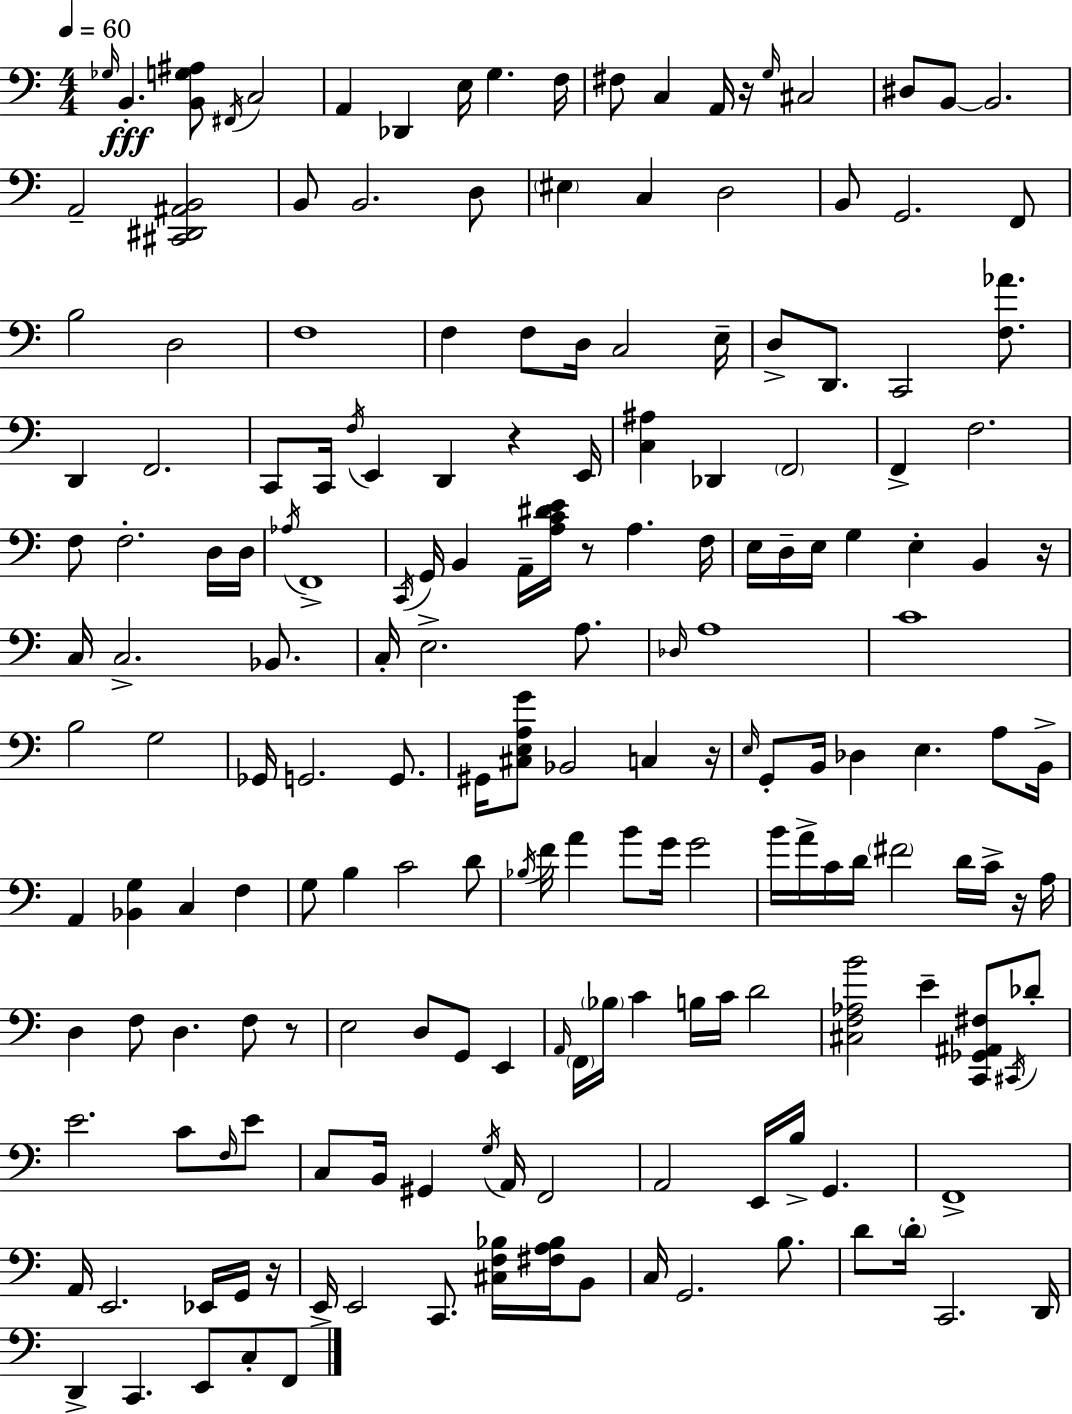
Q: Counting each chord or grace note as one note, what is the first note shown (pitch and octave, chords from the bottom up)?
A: Gb3